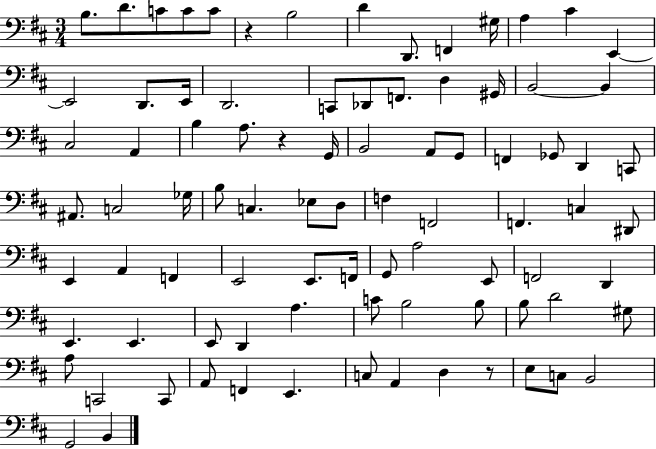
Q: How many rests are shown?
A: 3